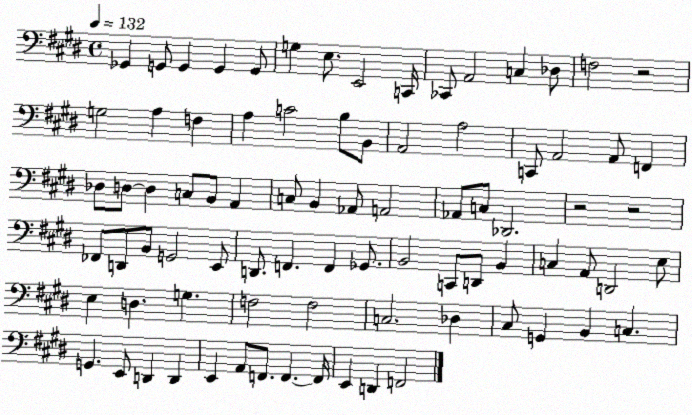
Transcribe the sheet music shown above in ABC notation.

X:1
T:
M:C
L:1/8
Q:1/4=132
K:E clef=bass
_G,,2 =G,, =G,,2 =G,,2 =G,, | =G,2 E,3/2 E,,4 =C,,/2 | _C,, A,,4 =C,2 _D, | =F,4 z4 |
=G,4 A,2 =F,2 | A,2 =C4 B, B,, | A,,4 A,4 | =C,, A,,4 A,, =F,,2 |
_D, =D,- =D,2 =C, B,, A,,2 | =C, B,,2 _A,, =A,,4 | _A,, =C, _D,,6 | z4 z4 |
_F,, =D,, B,, =G,,4 E,, | =D,,3/2 =F,,3 =F,,2 _G,,3/2 | B,,4 =C,, =D,, B,,2 | =C,2 A,, =D,,4 E, |
E,2 =D,3 =G,3 | =F,4 =F,4 | =C,6 _D,2 | C, =G,,2 B,,2 =C,3 |
=G,,3 E,, =D,,2 =D,,2 | E,,2 A,, =F,,3/2 =F,,3- =F,,/2 | E,,2 =D,,2 =F,,4 |]